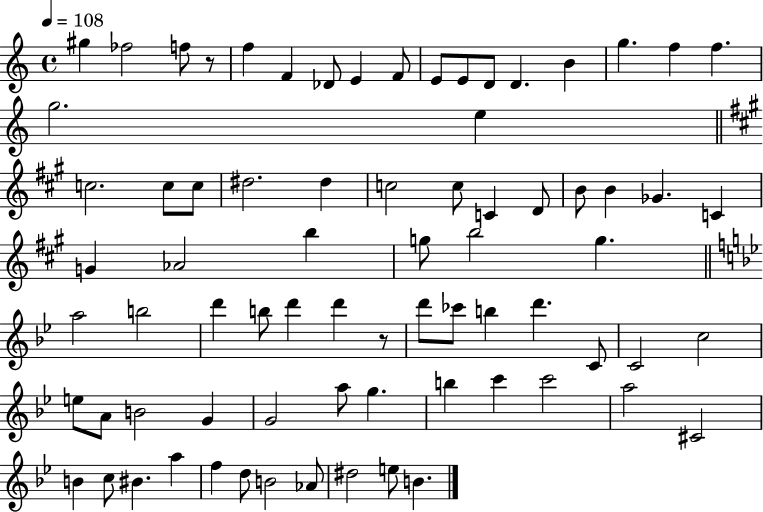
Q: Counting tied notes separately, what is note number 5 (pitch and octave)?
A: F4